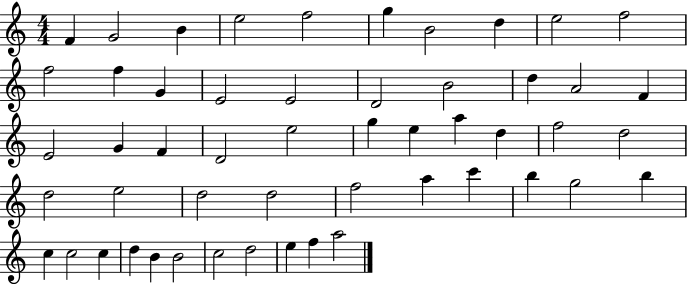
F4/q G4/h B4/q E5/h F5/h G5/q B4/h D5/q E5/h F5/h F5/h F5/q G4/q E4/h E4/h D4/h B4/h D5/q A4/h F4/q E4/h G4/q F4/q D4/h E5/h G5/q E5/q A5/q D5/q F5/h D5/h D5/h E5/h D5/h D5/h F5/h A5/q C6/q B5/q G5/h B5/q C5/q C5/h C5/q D5/q B4/q B4/h C5/h D5/h E5/q F5/q A5/h